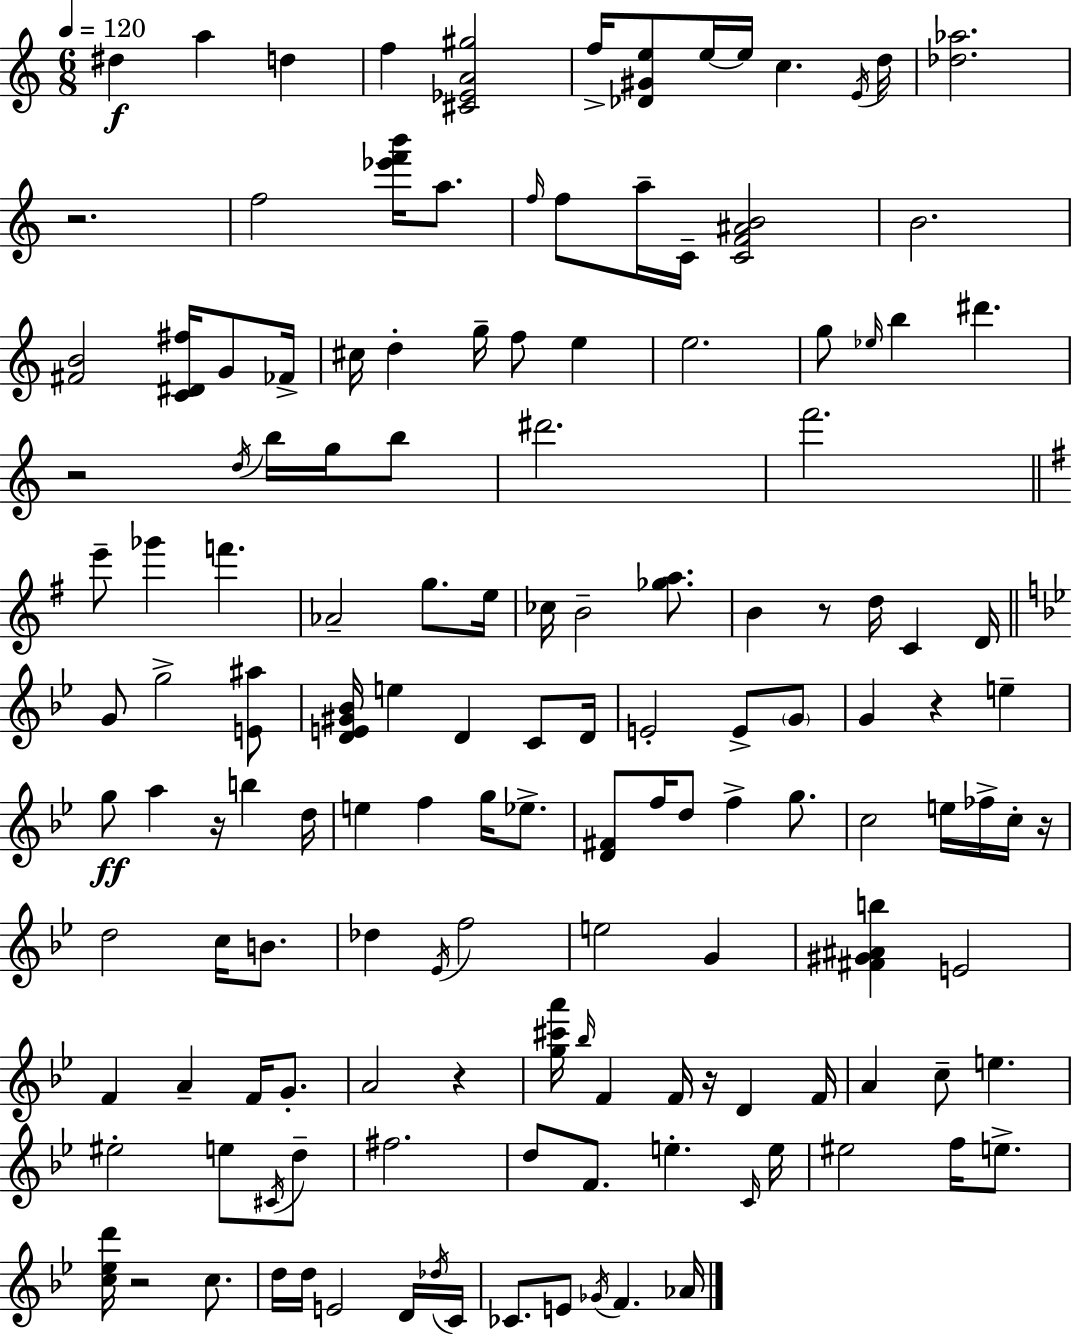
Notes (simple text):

D#5/q A5/q D5/q F5/q [C#4,Eb4,A4,G#5]/h F5/s [Db4,G#4,E5]/e E5/s E5/s C5/q. {E4/s} D5/s [Db5,Ab5]/h. R/h. F5/h [Eb6,F6,B6]/s A5/e. {F5/s} F5/e A5/s C4/s [C4,F4,A#4,B4]/h B4/h. [F#4,B4]/h [C4,D#4,F#5]/s G4/e Fb4/s C#5/s D5/q G5/s F5/e E5/q E5/h. G5/e {Eb5/s} B5/q D#6/q. R/h {D5/s} B5/s G5/s B5/e D#6/h. F6/h. E6/e Gb6/q F6/q. Ab4/h G5/e. E5/s Cb5/s B4/h [Gb5,A5]/e. B4/q R/e D5/s C4/q D4/s G4/e G5/h [E4,A#5]/e [D4,E4,G#4,Bb4]/s E5/q D4/q C4/e D4/s E4/h E4/e G4/e G4/q R/q E5/q G5/e A5/q R/s B5/q D5/s E5/q F5/q G5/s Eb5/e. [D4,F#4]/e F5/s D5/e F5/q G5/e. C5/h E5/s Fb5/s C5/s R/s D5/h C5/s B4/e. Db5/q {Eb4/s} F5/h E5/h G4/q [F#4,G#4,A#4,B5]/q E4/h F4/q A4/q F4/s G4/e. A4/h R/q [G5,C#6,A6]/s {Bb5/s} F4/q F4/s R/s D4/q F4/s A4/q C5/e E5/q. E#5/h E5/e {C#4/s} D5/e F#5/h. D5/e F4/e. E5/q. {C4/s} E5/s E#5/h F5/s E5/e. [C5,Eb5,D6]/s R/h C5/e. D5/s D5/s E4/h D4/s {Db5/s} C4/s Cb4/e. E4/e {Gb4/s} F4/q. Ab4/s